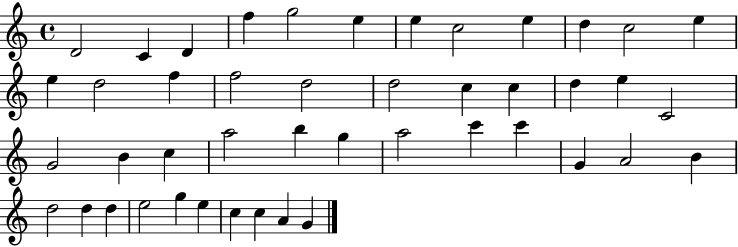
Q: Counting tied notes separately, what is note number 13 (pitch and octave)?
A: E5